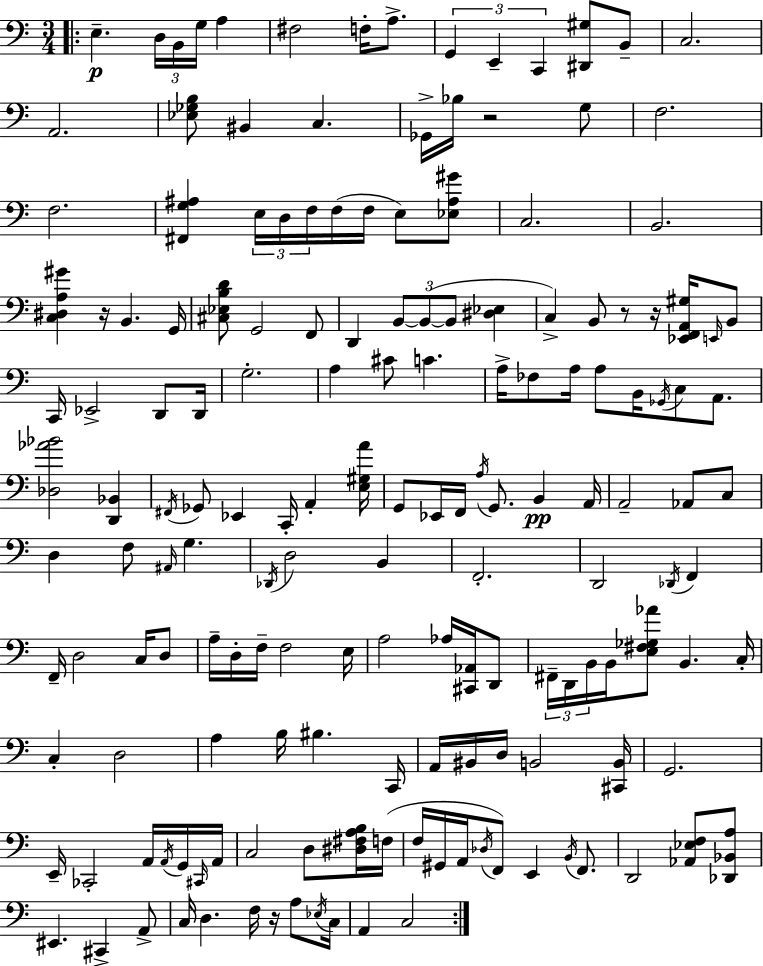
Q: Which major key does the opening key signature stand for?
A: C major